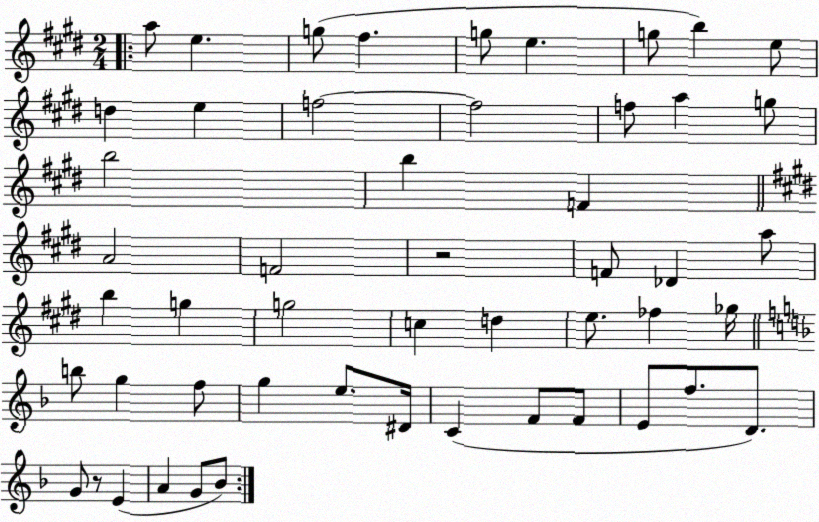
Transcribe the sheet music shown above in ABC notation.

X:1
T:
M:2/4
L:1/8
K:E
|: a e3 | (=g f3 | =g e3 | =g b2) e |
=d2 e2 | =f4- | =f4 | =f a2 =g |
b4 | b2 =F2 ||
K:E
A4 | =F4 | z4 | =F _D2 a |
b2 =g2 | =g4 | =c2 =d2 | e3/2 _f2 _g/2 ||
K:F
=b g2 f | g2 e3/2 ^D/2 | (C2 F F | E f3/2 D3/2) |
G z (E2 | A2 G B) :|